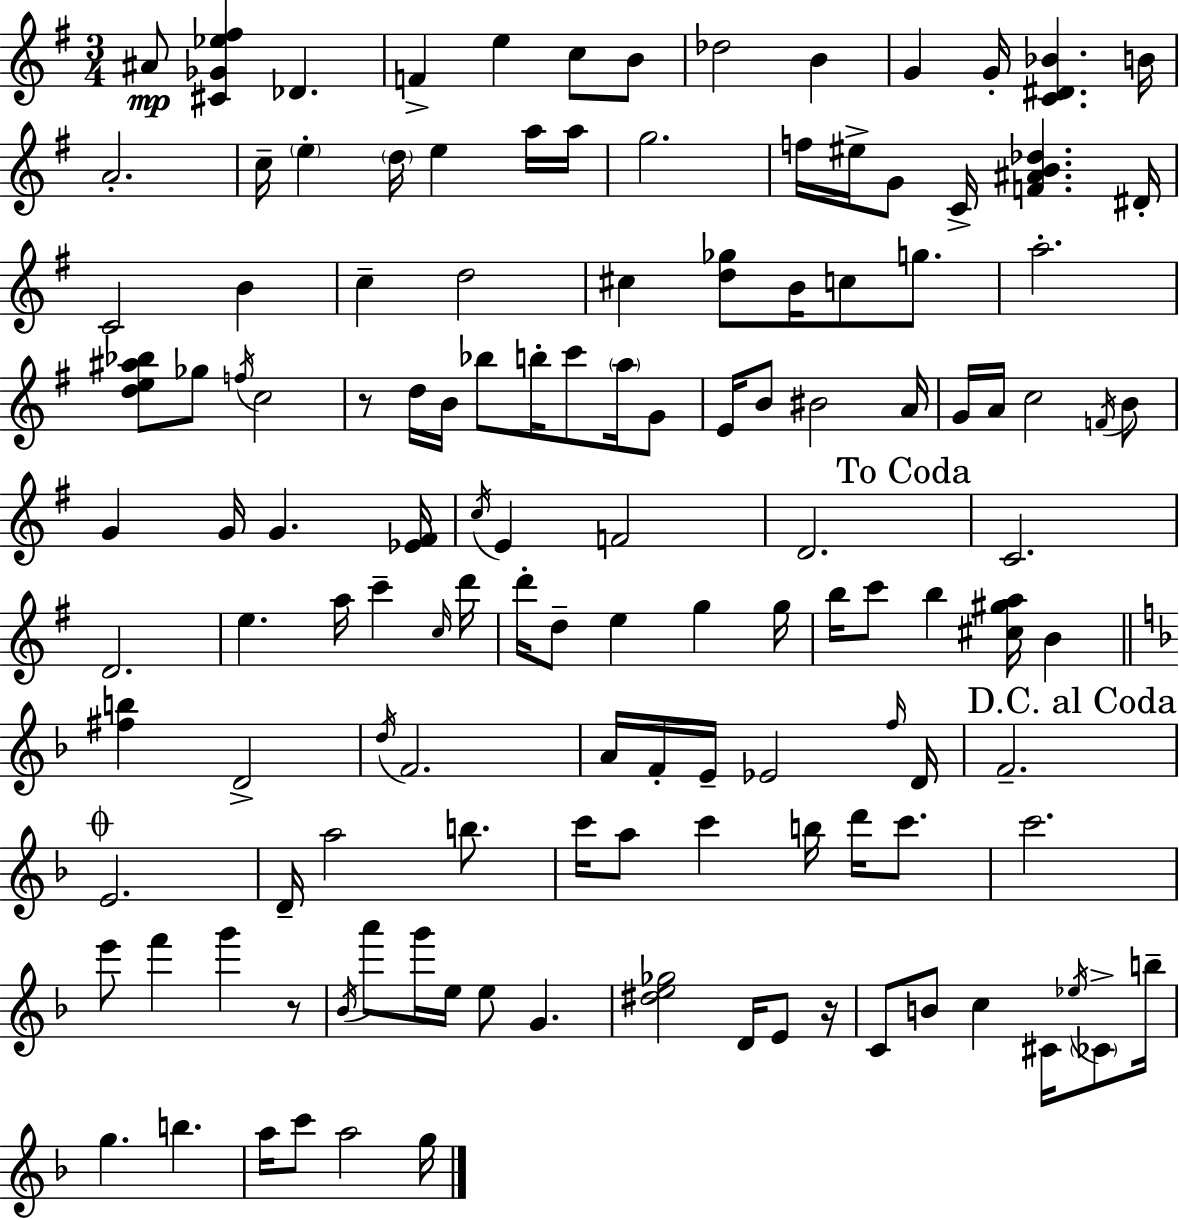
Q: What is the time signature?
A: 3/4